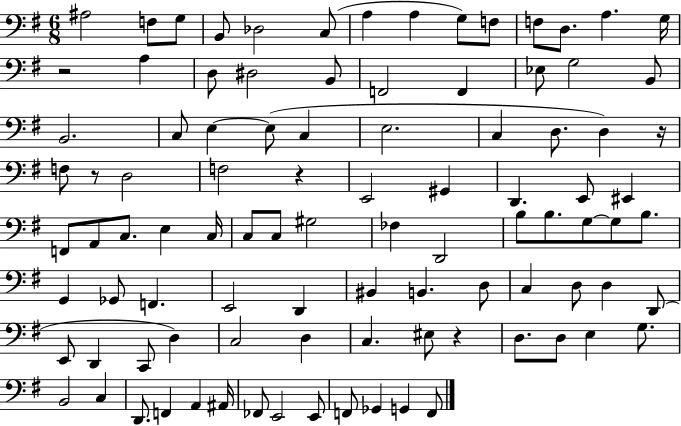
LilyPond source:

{
  \clef bass
  \numericTimeSignature
  \time 6/8
  \key g \major
  ais2 f8 g8 | b,8 des2 c8( | a4 a4 g8) f8 | f8 d8. a4. g16 | \break r2 a4 | d8 dis2 b,8 | f,2 f,4 | ees8 g2 b,8 | \break b,2. | c8 e4~ e8( c4 | e2. | c4 d8. d4) r16 | \break f8 r8 d2 | f2 r4 | e,2 gis,4 | d,4. e,8 eis,4 | \break f,8 a,8 c8. e4 c16 | c8 c8 gis2 | fes4 d,2 | b8 b8. g8~ g8 b8. | \break g,4 ges,8 f,4. | e,2 d,4 | bis,4 b,4. d8 | c4 d8 d4 d,8( | \break e,8 d,4 c,8 d4) | c2 d4 | c4. eis8 r4 | d8. d8 e4 g8. | \break b,2 c4 | d,8. f,4 a,4 ais,16 | fes,8 e,2 e,8 | f,8 ges,4 g,4 f,8 | \break \bar "|."
}